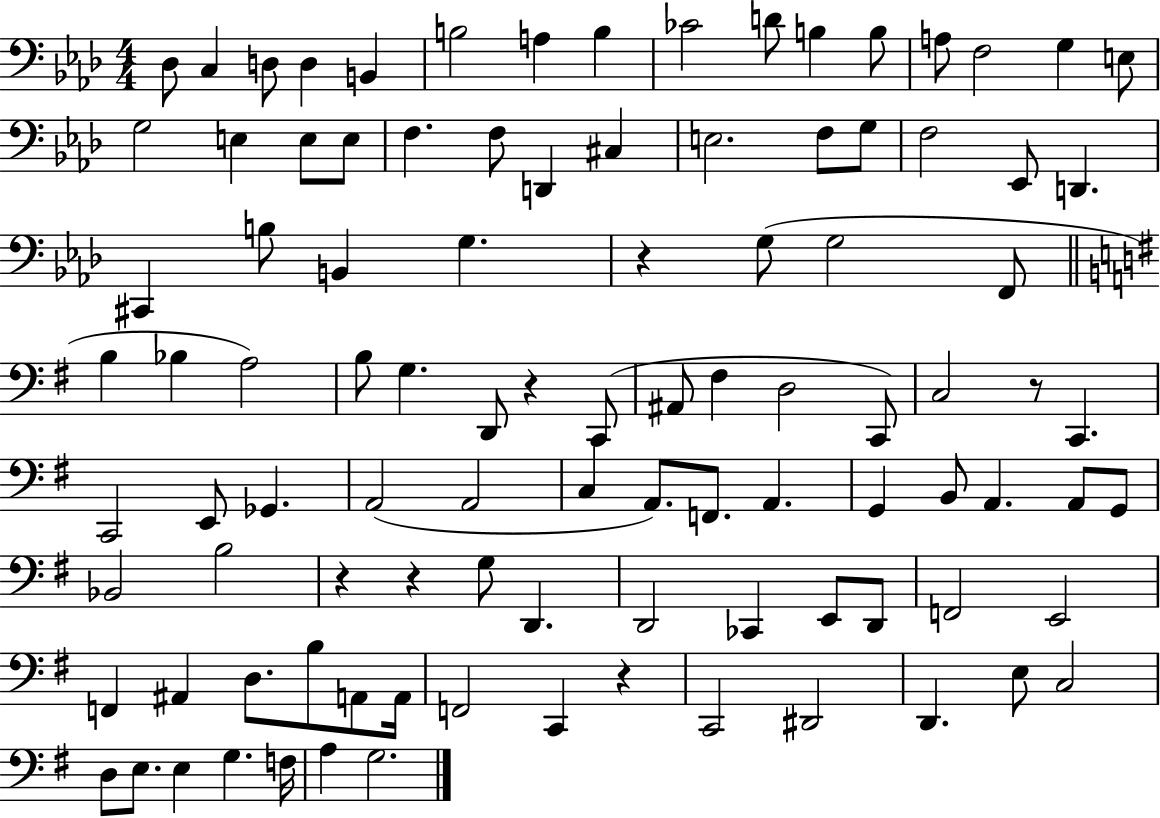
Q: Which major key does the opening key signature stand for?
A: Ab major